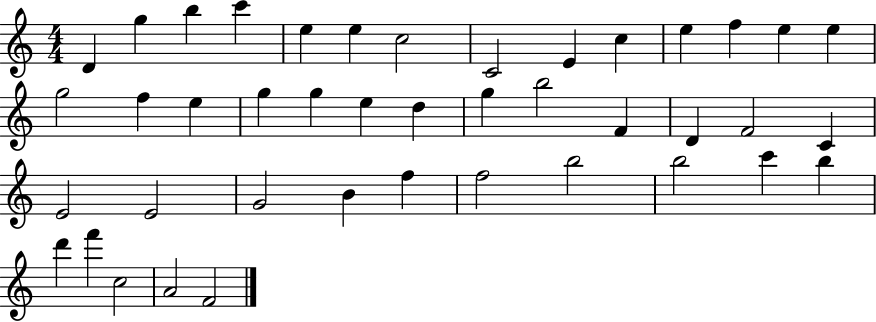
D4/q G5/q B5/q C6/q E5/q E5/q C5/h C4/h E4/q C5/q E5/q F5/q E5/q E5/q G5/h F5/q E5/q G5/q G5/q E5/q D5/q G5/q B5/h F4/q D4/q F4/h C4/q E4/h E4/h G4/h B4/q F5/q F5/h B5/h B5/h C6/q B5/q D6/q F6/q C5/h A4/h F4/h